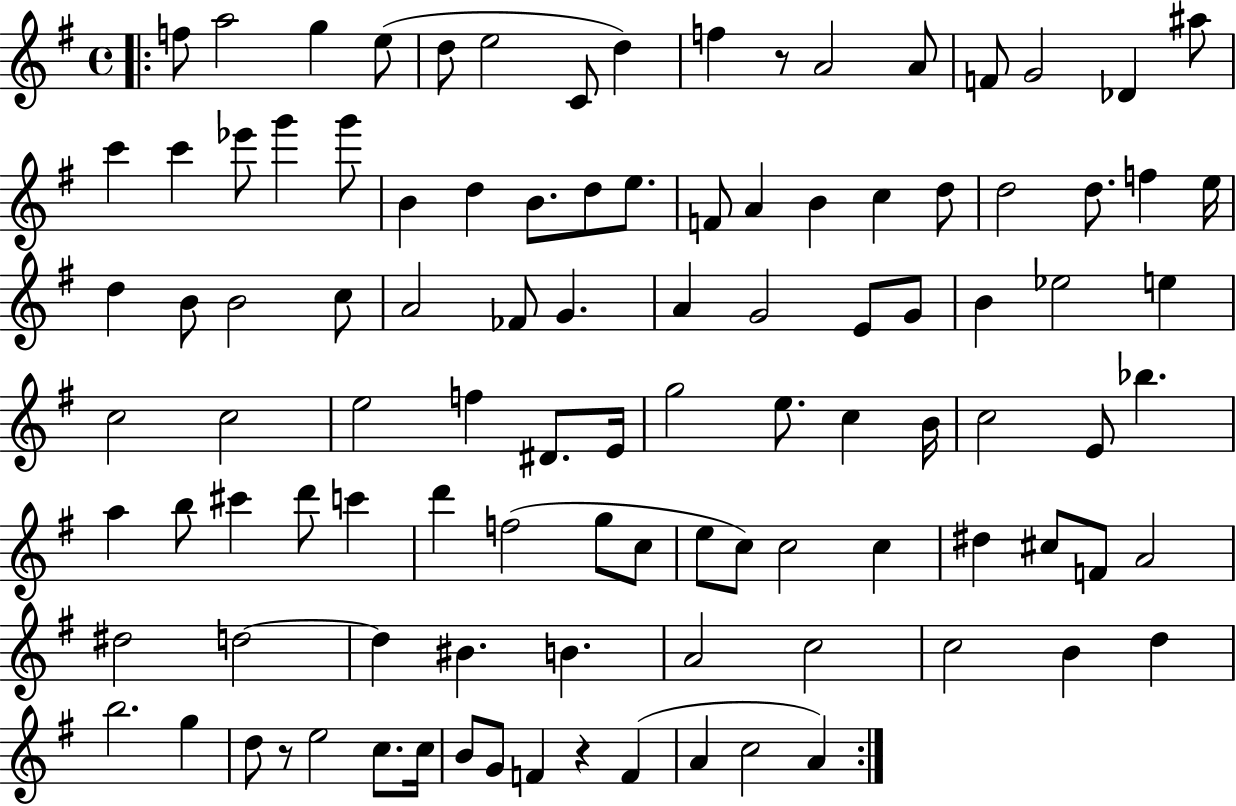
X:1
T:
M:C
L:1/8
K:G
|: =f a4 g2 (e | d e4 C d2) | =f2 z A4 A | =F G4 _D2 ^a |
c'2 c'2 _e' g'2 g' | B2 d2 B3/2 d e3/2 | =F A2 B2 c2 d | d4 d3/2 =f2 e/2 |
d2 B B4 c | A4 _F G3 | A2 G4 E G | B2 _e4 =e2 |
c4 c4 | e4 =f2 ^D3/2 E/2 | g4 e3/2 c2 B/2 | c4 E _b3 |
a2 b ^c'2 d' =c'2 | d'2 (=f4 g c | e c) c4 c2 | ^d2 ^c =F A4 |
^d4 =d4- | d2 ^B3 =B3 | A4 c4 | c4 B2 d2 |
b6 g2 | d z e4 c3/2 c/2 | B G =F2 z2 (=F2 | A2 c4 A2) :|